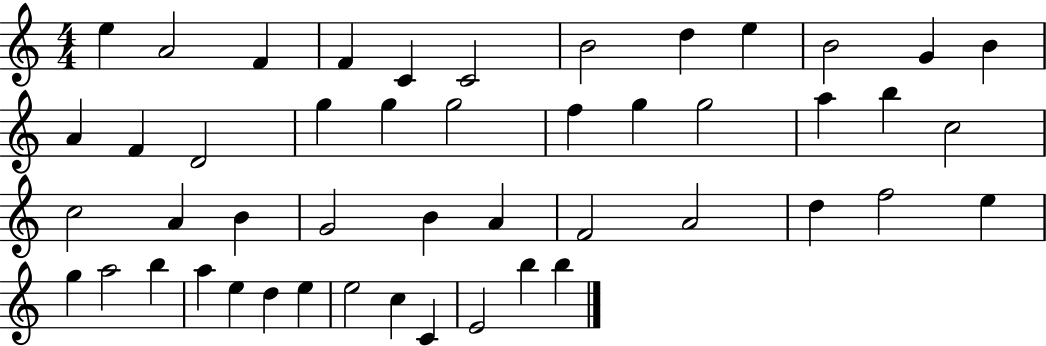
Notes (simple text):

E5/q A4/h F4/q F4/q C4/q C4/h B4/h D5/q E5/q B4/h G4/q B4/q A4/q F4/q D4/h G5/q G5/q G5/h F5/q G5/q G5/h A5/q B5/q C5/h C5/h A4/q B4/q G4/h B4/q A4/q F4/h A4/h D5/q F5/h E5/q G5/q A5/h B5/q A5/q E5/q D5/q E5/q E5/h C5/q C4/q E4/h B5/q B5/q